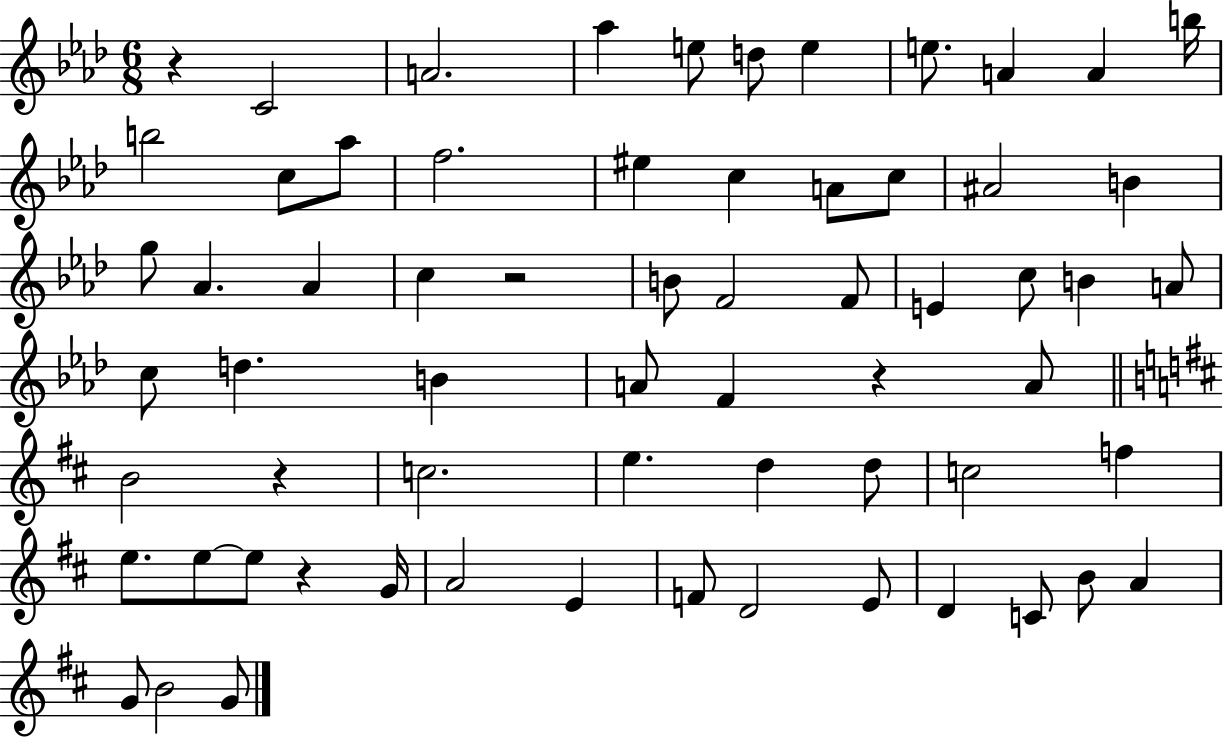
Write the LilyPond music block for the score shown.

{
  \clef treble
  \numericTimeSignature
  \time 6/8
  \key aes \major
  r4 c'2 | a'2. | aes''4 e''8 d''8 e''4 | e''8. a'4 a'4 b''16 | \break b''2 c''8 aes''8 | f''2. | eis''4 c''4 a'8 c''8 | ais'2 b'4 | \break g''8 aes'4. aes'4 | c''4 r2 | b'8 f'2 f'8 | e'4 c''8 b'4 a'8 | \break c''8 d''4. b'4 | a'8 f'4 r4 a'8 | \bar "||" \break \key b \minor b'2 r4 | c''2. | e''4. d''4 d''8 | c''2 f''4 | \break e''8. e''8~ e''8 r4 g'16 | a'2 e'4 | f'8 d'2 e'8 | d'4 c'8 b'8 a'4 | \break g'8 b'2 g'8 | \bar "|."
}